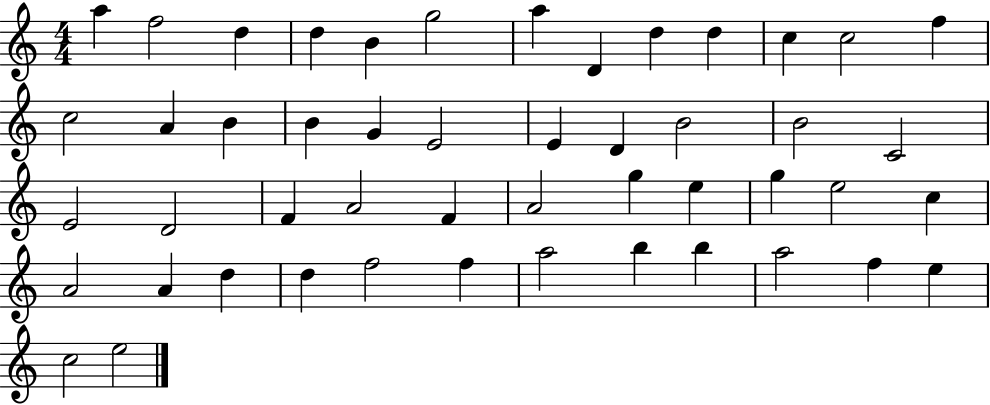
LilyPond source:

{
  \clef treble
  \numericTimeSignature
  \time 4/4
  \key c \major
  a''4 f''2 d''4 | d''4 b'4 g''2 | a''4 d'4 d''4 d''4 | c''4 c''2 f''4 | \break c''2 a'4 b'4 | b'4 g'4 e'2 | e'4 d'4 b'2 | b'2 c'2 | \break e'2 d'2 | f'4 a'2 f'4 | a'2 g''4 e''4 | g''4 e''2 c''4 | \break a'2 a'4 d''4 | d''4 f''2 f''4 | a''2 b''4 b''4 | a''2 f''4 e''4 | \break c''2 e''2 | \bar "|."
}